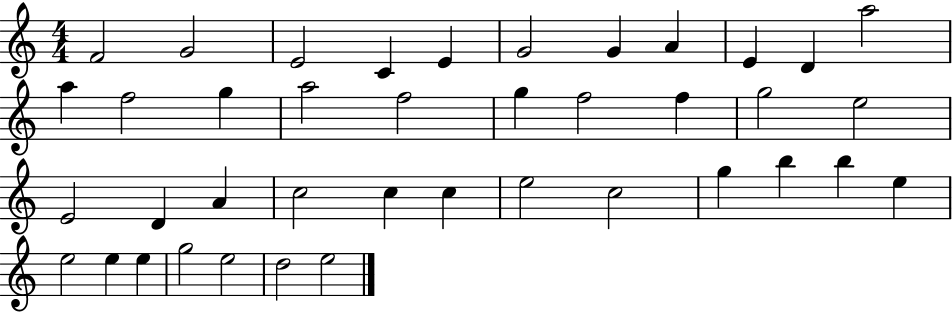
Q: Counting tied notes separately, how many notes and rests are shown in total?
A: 40